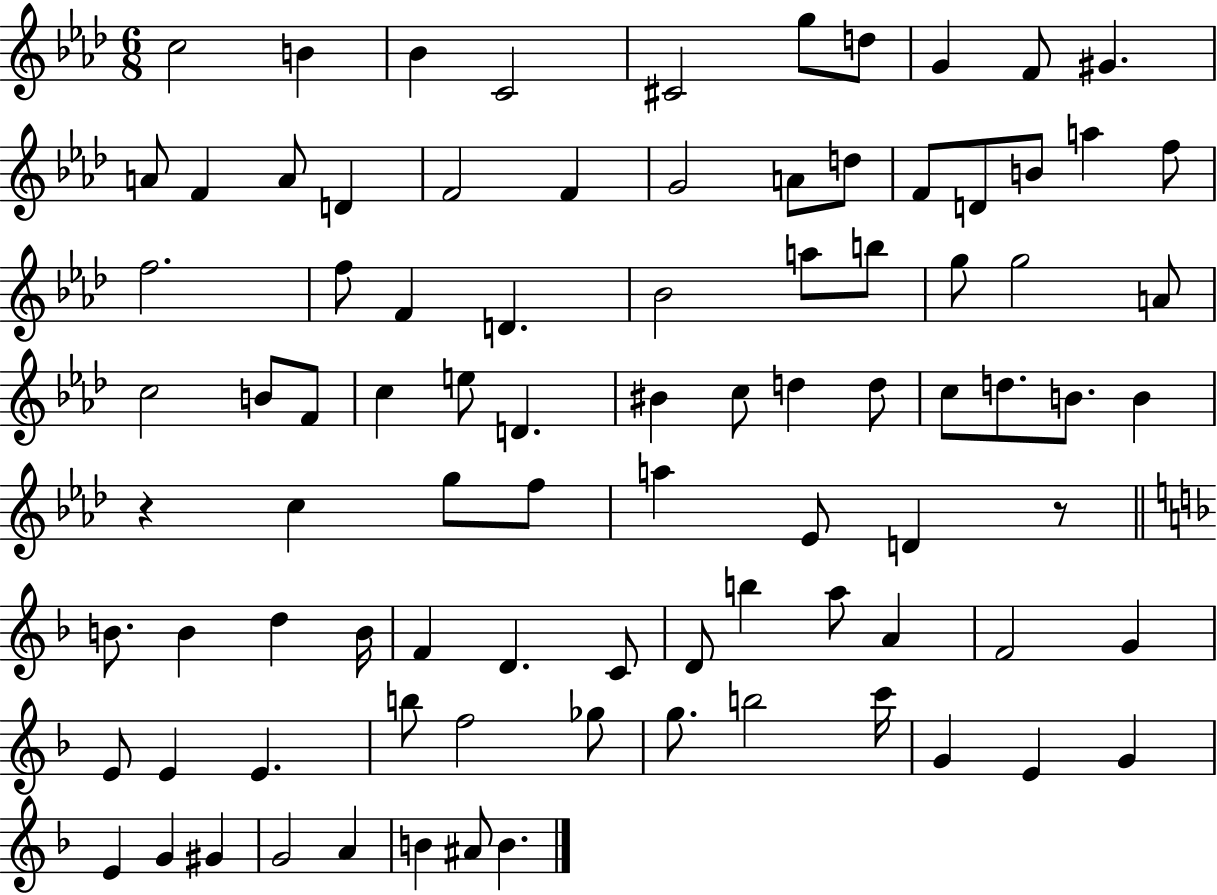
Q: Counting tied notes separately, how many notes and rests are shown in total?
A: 89